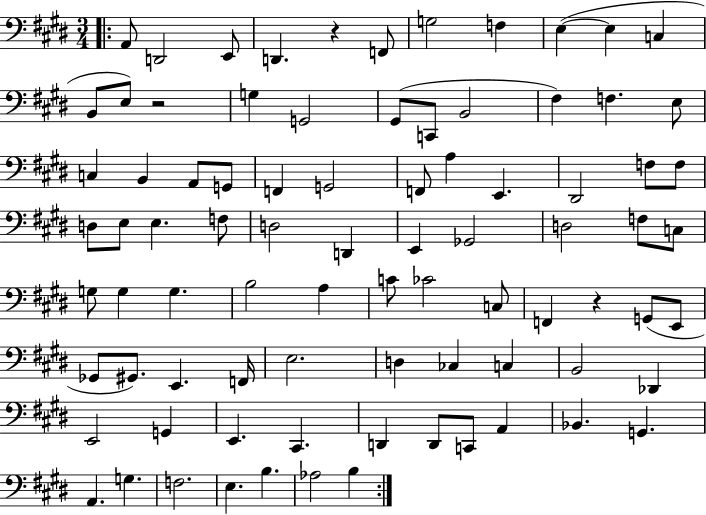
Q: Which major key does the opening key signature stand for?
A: E major